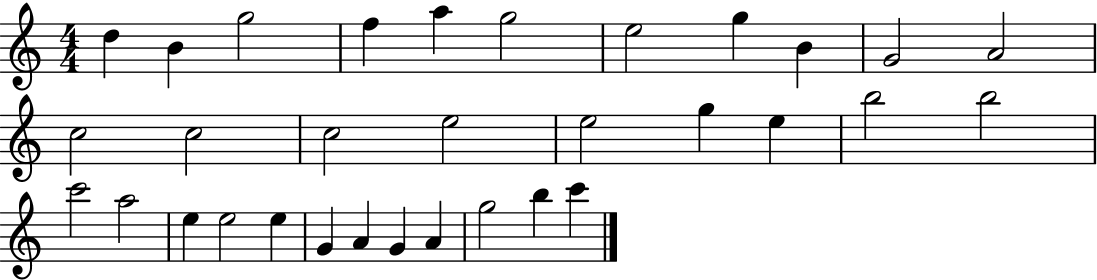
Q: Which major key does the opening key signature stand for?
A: C major